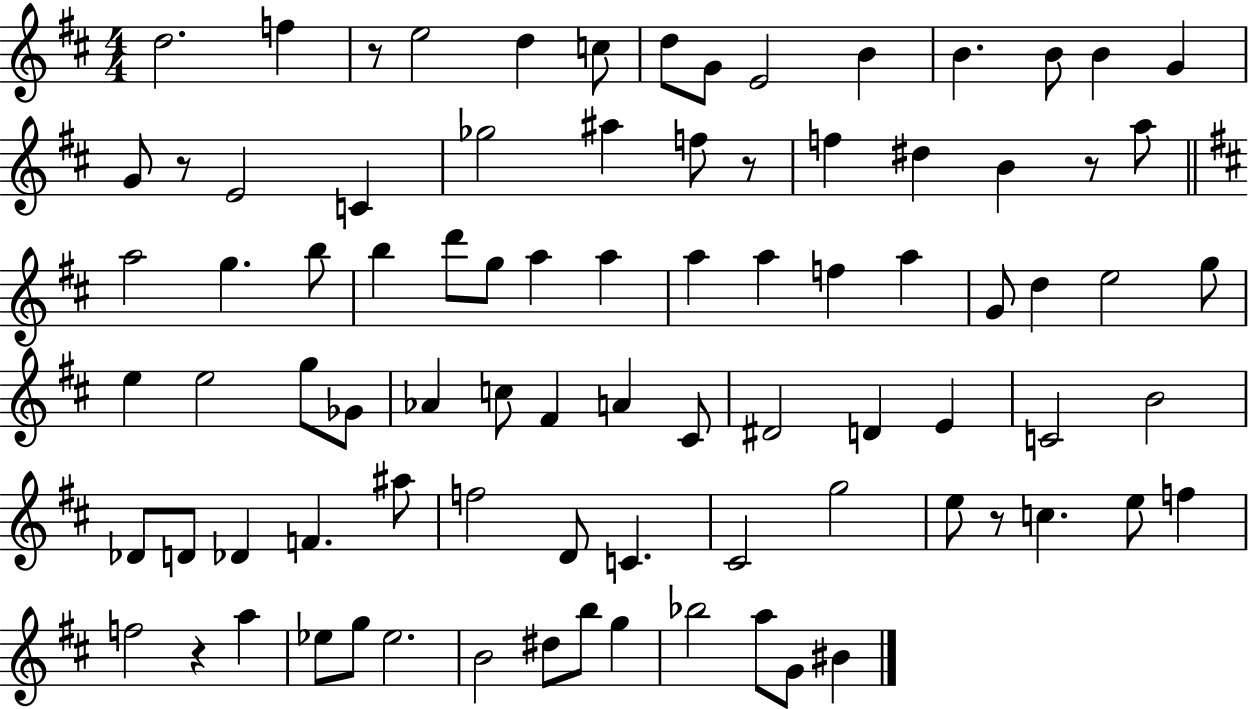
{
  \clef treble
  \numericTimeSignature
  \time 4/4
  \key d \major
  d''2. f''4 | r8 e''2 d''4 c''8 | d''8 g'8 e'2 b'4 | b'4. b'8 b'4 g'4 | \break g'8 r8 e'2 c'4 | ges''2 ais''4 f''8 r8 | f''4 dis''4 b'4 r8 a''8 | \bar "||" \break \key d \major a''2 g''4. b''8 | b''4 d'''8 g''8 a''4 a''4 | a''4 a''4 f''4 a''4 | g'8 d''4 e''2 g''8 | \break e''4 e''2 g''8 ges'8 | aes'4 c''8 fis'4 a'4 cis'8 | dis'2 d'4 e'4 | c'2 b'2 | \break des'8 d'8 des'4 f'4. ais''8 | f''2 d'8 c'4. | cis'2 g''2 | e''8 r8 c''4. e''8 f''4 | \break f''2 r4 a''4 | ees''8 g''8 ees''2. | b'2 dis''8 b''8 g''4 | bes''2 a''8 g'8 bis'4 | \break \bar "|."
}